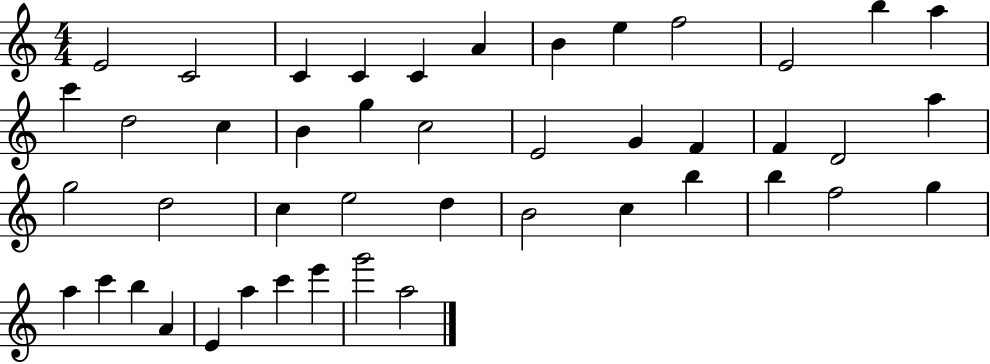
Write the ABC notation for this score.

X:1
T:
M:4/4
L:1/8
K:C
E4 C4 | C2 C2 C2 A2 | B2 e2 f4 | E4 b2 a2 |
c'2 d4 c2 | B2 g2 c4 | E4 G2 F2 | F2 D4 a2 |
g4 d4 | c2 e4 d2 | B4 c2 b2 | b2 f4 g2 |
a2 c'2 b2 A2 | E2 a2 c'2 e'2 | g'4 a4 |]